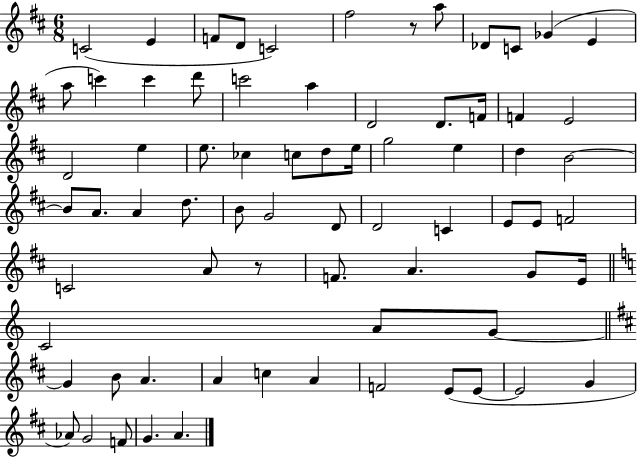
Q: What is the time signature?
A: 6/8